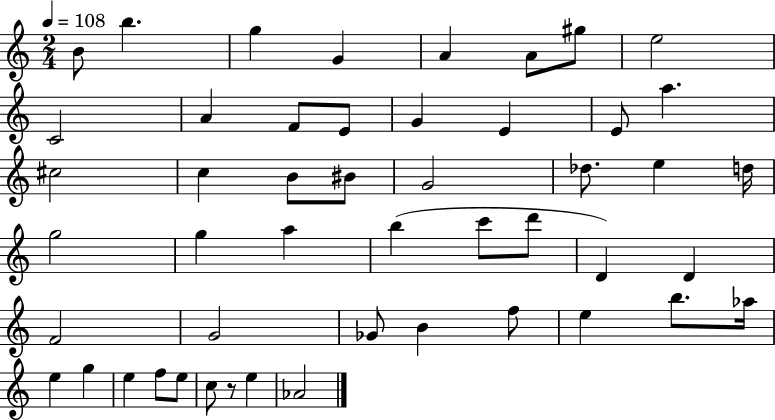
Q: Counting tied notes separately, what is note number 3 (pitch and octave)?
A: G5